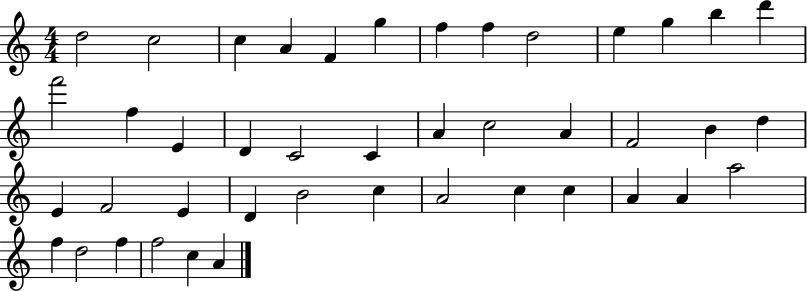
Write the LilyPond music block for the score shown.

{
  \clef treble
  \numericTimeSignature
  \time 4/4
  \key c \major
  d''2 c''2 | c''4 a'4 f'4 g''4 | f''4 f''4 d''2 | e''4 g''4 b''4 d'''4 | \break f'''2 f''4 e'4 | d'4 c'2 c'4 | a'4 c''2 a'4 | f'2 b'4 d''4 | \break e'4 f'2 e'4 | d'4 b'2 c''4 | a'2 c''4 c''4 | a'4 a'4 a''2 | \break f''4 d''2 f''4 | f''2 c''4 a'4 | \bar "|."
}